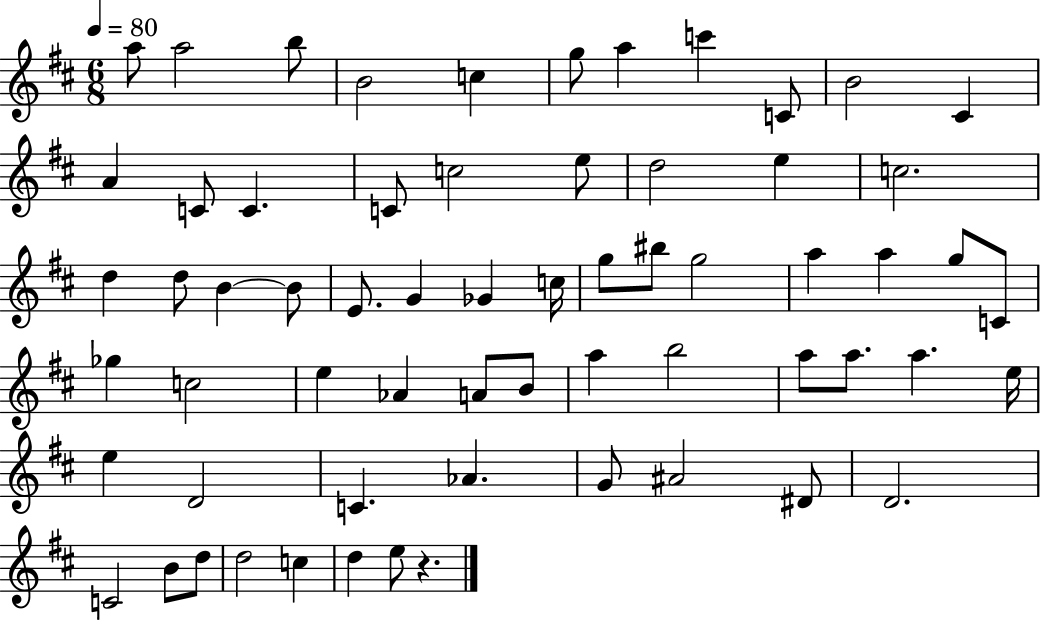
X:1
T:
M:6/8
L:1/8
Q:1/4=80
K:D
a a4 b | B4 =c2 | g a2 =c'2 =C | B4 C2 |
A2 =C =C3 | =C =c4 e | d4 e2 | =c6 |
d2 d B2- B | E3/2 G2 _G2 =c/2 | g ^b g4 | a2 a2 g =C |
_g2 =c4 | e2 _A2 =A B | a2 b4 | a a3/2 a3 e/2 |
e2 D4 | =C3 _A3 | G ^A4 ^D | D6 |
=C4 B d | d4 =c2 | d2 e z3 |]